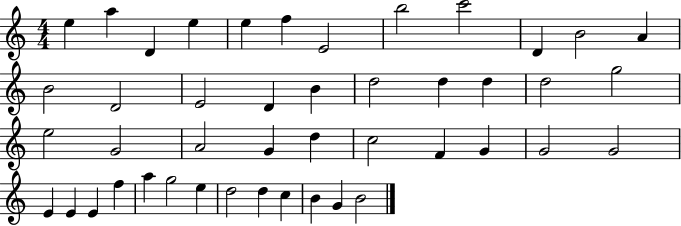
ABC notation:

X:1
T:
M:4/4
L:1/8
K:C
e2 a2 D2 e2 | e2 f2 E4 | b4 c'4 | D2 B4 A2 |
B4 D4 | E4 D2 B2 | d4 d2 d2 | d4 g4 |
e4 G4 | A4 G2 d2 | c4 F2 G2 | G4 G4 |
E2 E2 E2 f2 | a2 g4 e2 | d4 d2 c2 | B2 G2 B4 |]